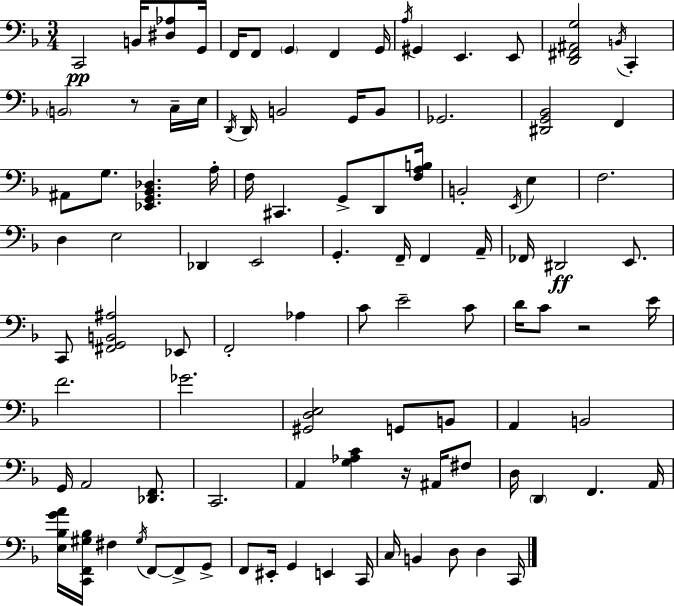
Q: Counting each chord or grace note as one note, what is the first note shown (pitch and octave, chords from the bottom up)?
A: C2